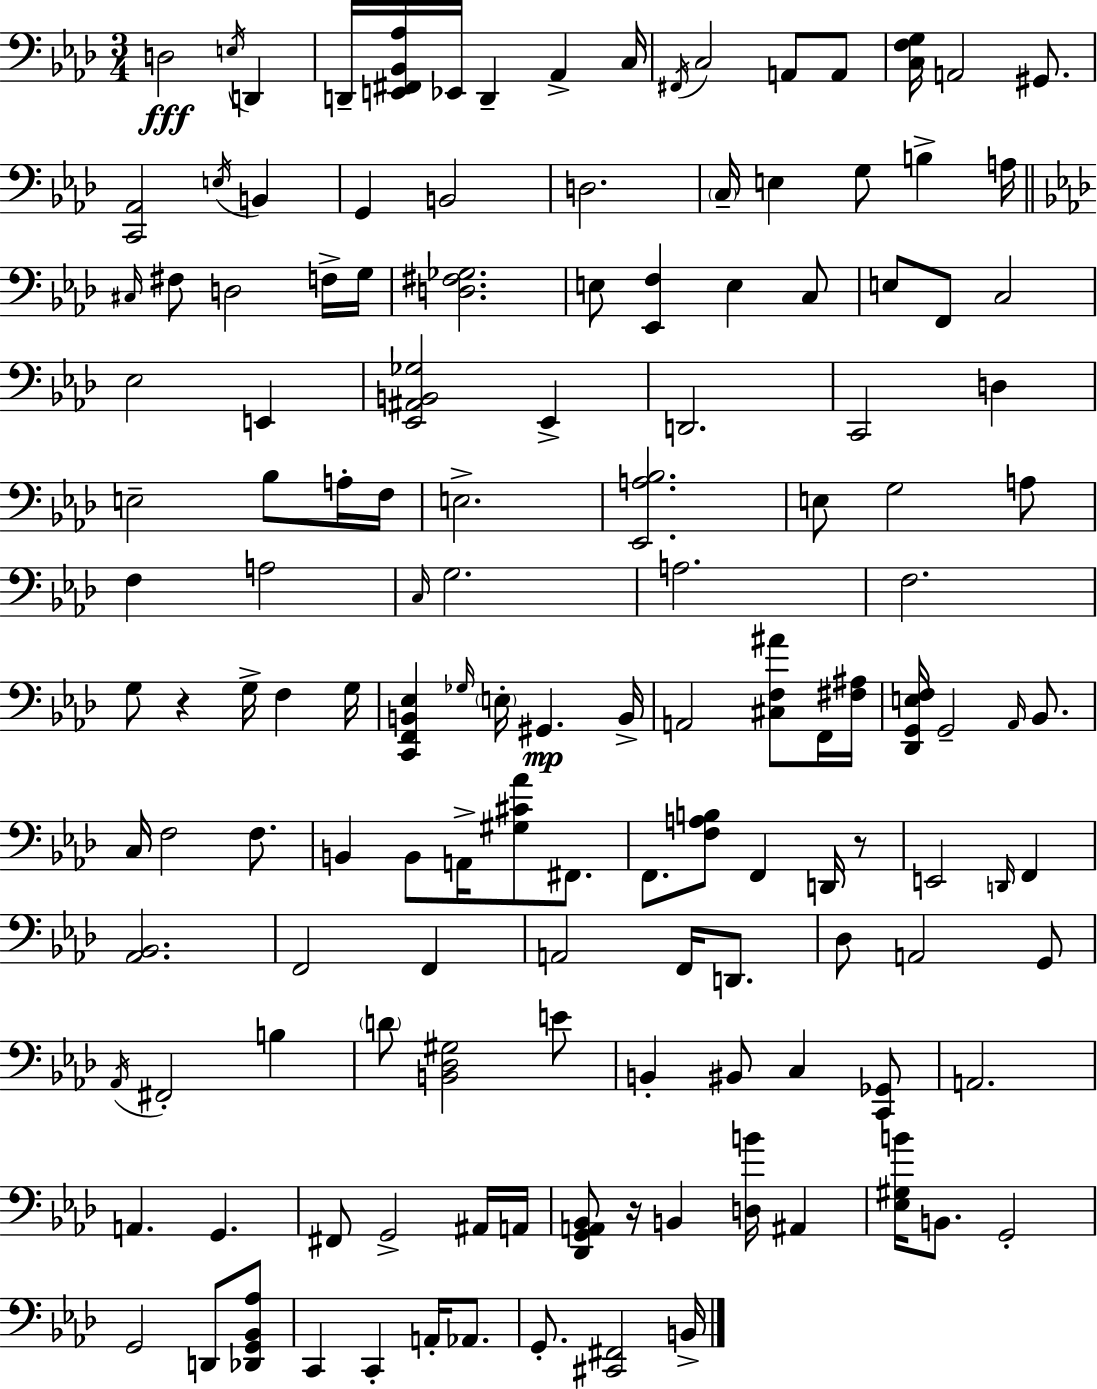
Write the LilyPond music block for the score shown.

{
  \clef bass
  \numericTimeSignature
  \time 3/4
  \key aes \major
  d2\fff \acciaccatura { e16 } d,4 | d,16-- <e, fis, bes, aes>16 ees,16 d,4-- aes,4-> c16 | \acciaccatura { fis,16 } c2 a,8 a,8 | <c f g>16 a,2 gis,8. | \break <c, aes,>2 \acciaccatura { e16 } b,4 | g,4 b,2 | d2. | \parenthesize c16-- e4 g8 b4-> a16 | \break \bar "||" \break \key aes \major \grace { cis16 } fis8 d2 f16-> g16 | <d fis ges>2. | e8 <ees, f>4 e4 c8 | e8 f,8 c2 | \break ees2 e,4 | <ees, ais, b, ges>2 ees,4-> | d,2. | c,2 d4 | \break e2-- bes8 a16-. f16 | e2.-> | <ees, a bes>2. | e8 g2 a8 | \break f4 a2 | \grace { c16 } g2. | a2. | f2. | \break g8 r4 g16-> f4 g16 | <c, f, b, ees>4 \grace { ges16 } \parenthesize e16-. gis,4.\mp b,16-> | a,2 <cis f ais'>8 f,16 <fis ais>16 | <des, g, e f>16 g,2-- \grace { aes,16 } bes,8. | \break c16 f2 f8. | b,4 b,8 a,16-> <gis cis' aes'>8 fis,8. | f,8. <f a b>8 f,4 d,16 r8 | e,2 \grace { d,16 } f,4 | \break <aes, bes,>2. | f,2 f,4 | a,2 f,16 d,8. | des8 a,2 g,8 | \break \acciaccatura { aes,16 } fis,2-. b4 | \parenthesize d'8 <b, des gis>2 e'8 | b,4-. bis,8 c4 <c, ges,>8 | a,2. | \break a,4. g,4. | fis,8 g,2-> ais,16 a,16 | <des, g, a, bes,>8 r16 b,4 <d b'>16 ais,4 | <ees gis b'>16 b,8. g,2-. | \break g,2 d,8 <des, g, bes, aes>8 | c,4 c,4-. a,16-. aes,8. | g,8.-. <cis, fis,>2 b,16-> | \bar "|."
}